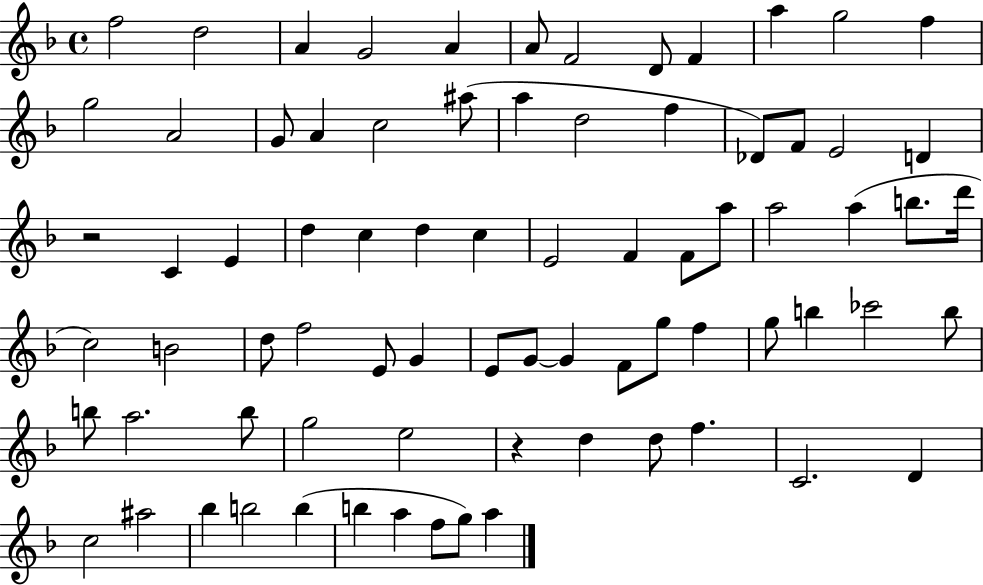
{
  \clef treble
  \time 4/4
  \defaultTimeSignature
  \key f \major
  f''2 d''2 | a'4 g'2 a'4 | a'8 f'2 d'8 f'4 | a''4 g''2 f''4 | \break g''2 a'2 | g'8 a'4 c''2 ais''8( | a''4 d''2 f''4 | des'8) f'8 e'2 d'4 | \break r2 c'4 e'4 | d''4 c''4 d''4 c''4 | e'2 f'4 f'8 a''8 | a''2 a''4( b''8. d'''16 | \break c''2) b'2 | d''8 f''2 e'8 g'4 | e'8 g'8~ g'4 f'8 g''8 f''4 | g''8 b''4 ces'''2 b''8 | \break b''8 a''2. b''8 | g''2 e''2 | r4 d''4 d''8 f''4. | c'2. d'4 | \break c''2 ais''2 | bes''4 b''2 b''4( | b''4 a''4 f''8 g''8) a''4 | \bar "|."
}